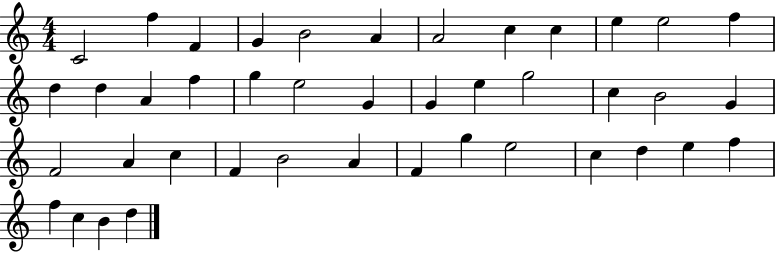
C4/h F5/q F4/q G4/q B4/h A4/q A4/h C5/q C5/q E5/q E5/h F5/q D5/q D5/q A4/q F5/q G5/q E5/h G4/q G4/q E5/q G5/h C5/q B4/h G4/q F4/h A4/q C5/q F4/q B4/h A4/q F4/q G5/q E5/h C5/q D5/q E5/q F5/q F5/q C5/q B4/q D5/q